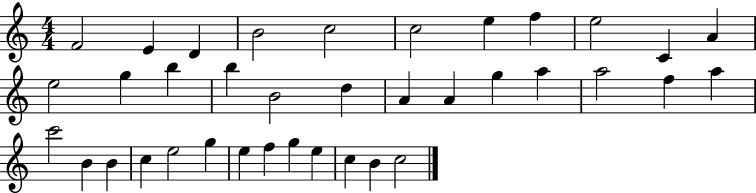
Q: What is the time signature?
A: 4/4